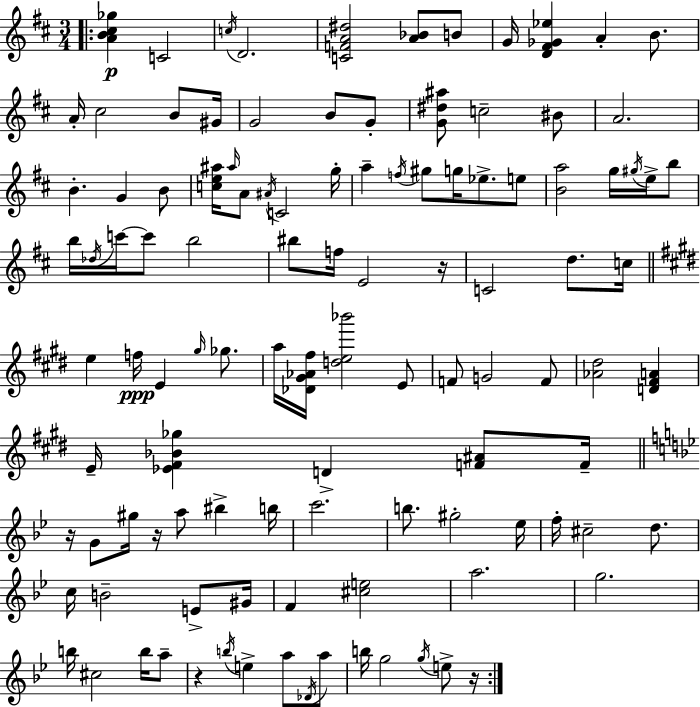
[A4,B4,C#5,Gb5]/q C4/h {C5/s} D4/h. [C4,F4,A4,D#5]/h [A4,Bb4]/e B4/e G4/s [D4,F#4,Gb4,Eb5]/q A4/q B4/e. A4/s C#5/h B4/e G#4/s G4/h B4/e G4/e [G4,D#5,A#5]/e C5/h B#4/e A4/h. B4/q. G4/q B4/e [C5,E5,A#5]/s {A#5/s} A4/e {A#4/s} C4/h G5/s A5/q {F5/s} G#5/e G5/s Eb5/e. E5/e [B4,A5]/h G5/s {G#5/s} E5/s B5/e B5/s {Db5/s} C6/s C6/e B5/h B#5/e F5/s E4/h R/s C4/h D5/e. C5/s E5/q F5/s E4/q {G#5/s} Gb5/e. A5/s [Db4,G#4,Ab4,F#5]/s [D5,E5,Bb6]/h E4/e F4/e G4/h F4/e [Ab4,D#5]/h [D4,F#4,A4]/q E4/s [Eb4,F#4,Bb4,Gb5]/q D4/q [F4,A#4]/e F4/s R/s G4/e G#5/s R/s A5/e B#5/q B5/s C6/h. B5/e. G#5/h Eb5/s F5/s C#5/h D5/e. C5/s B4/h E4/e G#4/s F4/q [C#5,E5]/h A5/h. G5/h. B5/s C#5/h B5/s A5/e R/q {B5/s} E5/q A5/e {Db4/s} A5/e B5/s G5/h {G5/s} E5/e R/s